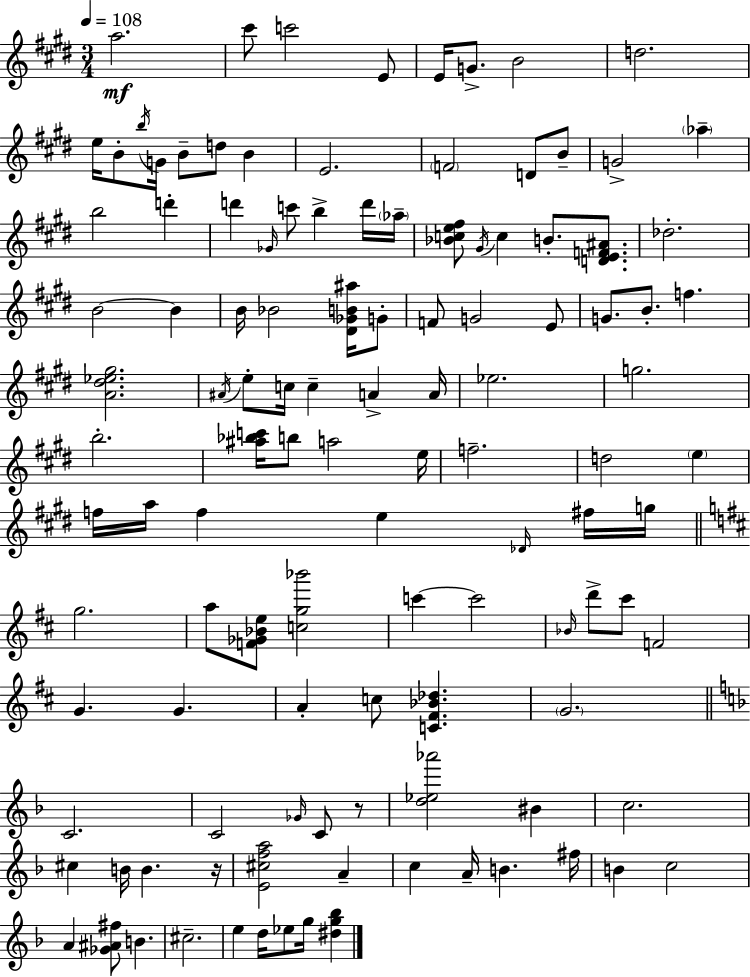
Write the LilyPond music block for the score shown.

{
  \clef treble
  \numericTimeSignature
  \time 3/4
  \key e \major
  \tempo 4 = 108
  a''2.\mf | cis'''8 c'''2 e'8 | e'16 g'8.-> b'2 | d''2. | \break e''16 b'8-. \acciaccatura { b''16 } g'16 b'8-- d''8 b'4 | e'2. | \parenthesize f'2 d'8 b'8-- | g'2-> \parenthesize aes''4-- | \break b''2 d'''4-. | d'''4 \grace { ges'16 } c'''8 b''4-> d'''16 \parenthesize aes''16-- | <bes' c'' e'' fis''>8 \acciaccatura { gis'16 } c''4 b'8.-. <d' e' f' ais'>8. | des''2.-. | \break b'2~ b'4 | b'16 bes'2 <dis' ges' b' ais''>16 g'8-. | f'8 g'2 e'8 | g'8. b'8.-. f''4. | \break <a' dis'' ees'' gis''>2. | \acciaccatura { ais'16 } e''8-. c''16 c''4-- a'4-> a'16 | ees''2. | g''2. | \break b''2.-. | <ais'' bes'' c'''>16 b''8 a''2 e''16 | f''2.-- | d''2 \parenthesize e''4 | \break f''16 a''16 f''4 e''4 \grace { des'16 } fis''16 g''16 | \bar "||" \break \key d \major g''2. | a''8 <f' ges' bes' e''>8 <c'' g'' bes'''>2 | c'''4~ c'''2 | \grace { bes'16 } d'''8-> cis'''8 f'2 | \break g'4. g'4. | a'4-. c''8 <c' fis' bes' des''>4. | \parenthesize g'2. | \bar "||" \break \key f \major c'2. | c'2 \grace { ges'16 } c'8 r8 | <d'' ees'' aes'''>2 bis'4 | c''2. | \break cis''4 b'16 b'4. r16 | <e' cis'' f'' a''>2 a'4-- | c''4 a'16-- b'4. fis''16 | b'4 c''2 | \break a'4 <ges' ais' fis''>8 b'4. | cis''2.-- | e''4 d''16 ees''8 g''16 <dis'' g'' bes''>4 | \bar "|."
}